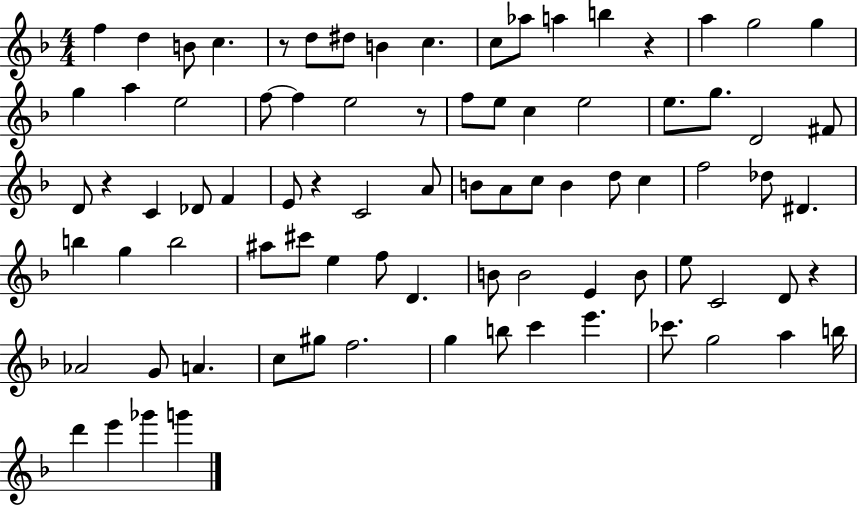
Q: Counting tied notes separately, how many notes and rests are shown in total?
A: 84